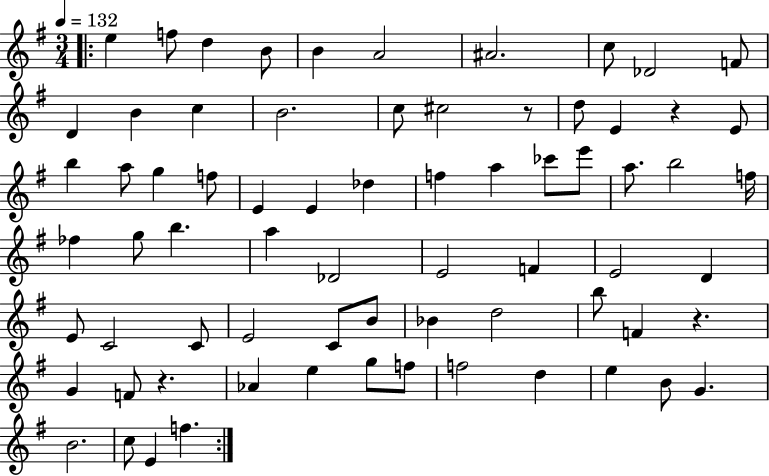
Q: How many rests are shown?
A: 4